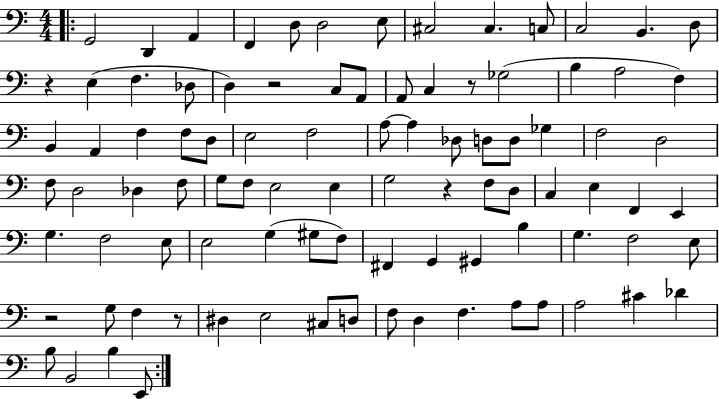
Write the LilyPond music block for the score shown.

{
  \clef bass
  \numericTimeSignature
  \time 4/4
  \key c \major
  \repeat volta 2 { \bar ".|:" g,2 d,4 a,4 | f,4 d8 d2 e8 | cis2 cis4. c8 | c2 b,4. d8 | \break r4 e4( f4. des8 | d4) r2 c8 a,8 | a,8 c4 r8 ges2( | b4 a2 f4) | \break b,4 a,4 f4 f8 d8 | e2 f2 | a8~ a4 des8 d8 d8 ges4 | f2 d2 | \break f8 d2 des4 f8 | g8 f8 e2 e4 | g2 r4 f8 d8 | c4 e4 f,4 e,4 | \break g4. f2 e8 | e2 g4( gis8 f8) | fis,4 g,4 gis,4 b4 | g4. f2 e8 | \break r2 g8 f4 r8 | dis4 e2 cis8 d8 | f8 d4 f4. a8 a8 | a2 cis'4 des'4 | \break b8 b,2 b4 e,8 | }
}